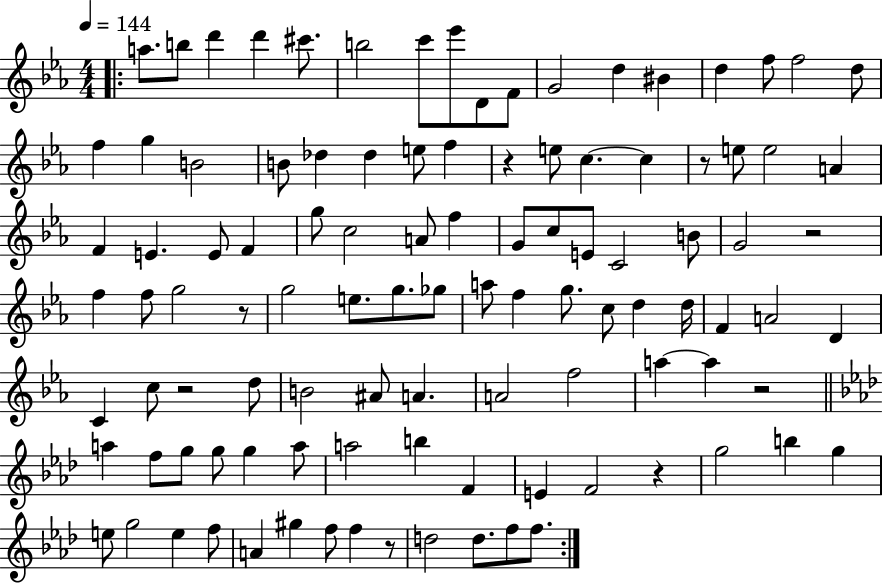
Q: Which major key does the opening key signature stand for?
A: Eb major